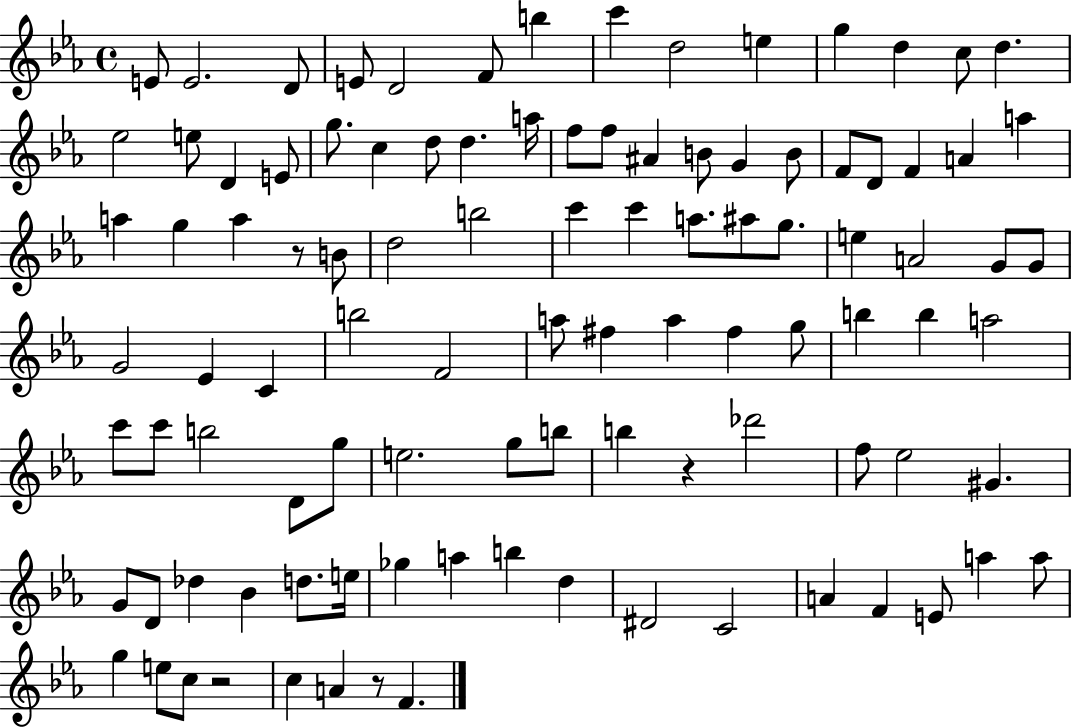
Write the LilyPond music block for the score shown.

{
  \clef treble
  \time 4/4
  \defaultTimeSignature
  \key ees \major
  e'8 e'2. d'8 | e'8 d'2 f'8 b''4 | c'''4 d''2 e''4 | g''4 d''4 c''8 d''4. | \break ees''2 e''8 d'4 e'8 | g''8. c''4 d''8 d''4. a''16 | f''8 f''8 ais'4 b'8 g'4 b'8 | f'8 d'8 f'4 a'4 a''4 | \break a''4 g''4 a''4 r8 b'8 | d''2 b''2 | c'''4 c'''4 a''8. ais''8 g''8. | e''4 a'2 g'8 g'8 | \break g'2 ees'4 c'4 | b''2 f'2 | a''8 fis''4 a''4 fis''4 g''8 | b''4 b''4 a''2 | \break c'''8 c'''8 b''2 d'8 g''8 | e''2. g''8 b''8 | b''4 r4 des'''2 | f''8 ees''2 gis'4. | \break g'8 d'8 des''4 bes'4 d''8. e''16 | ges''4 a''4 b''4 d''4 | dis'2 c'2 | a'4 f'4 e'8 a''4 a''8 | \break g''4 e''8 c''8 r2 | c''4 a'4 r8 f'4. | \bar "|."
}